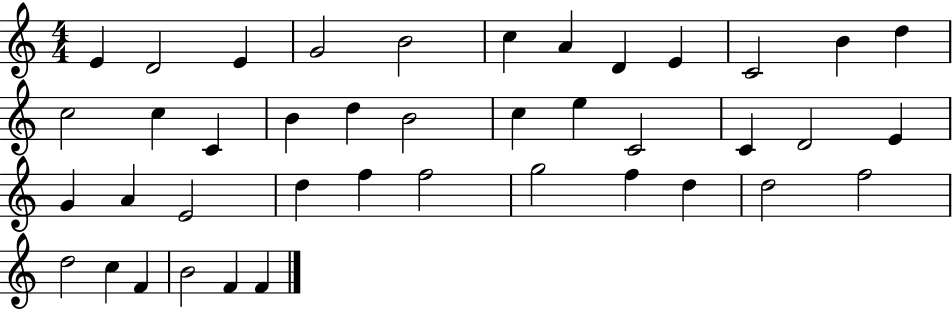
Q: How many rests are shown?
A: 0